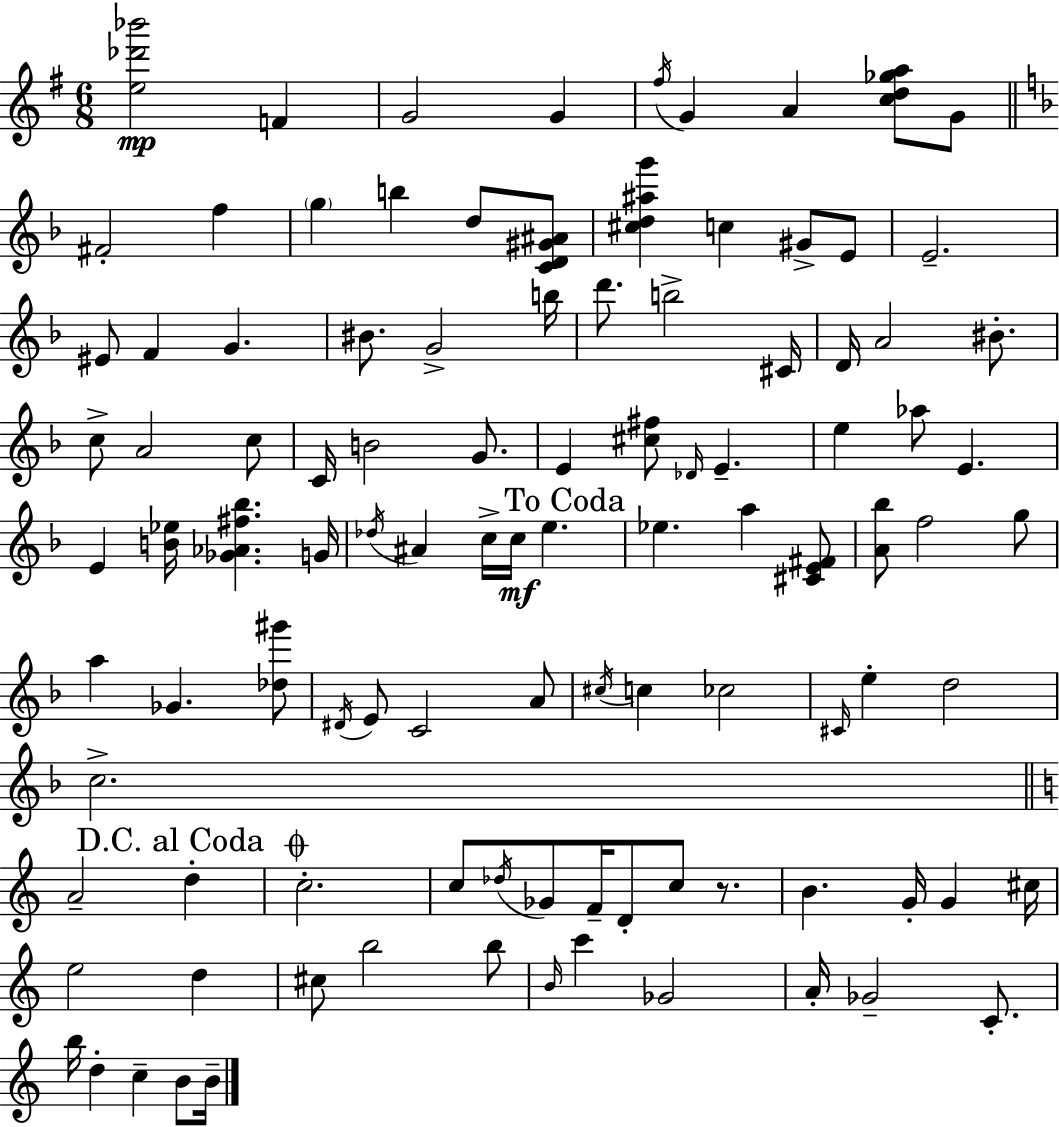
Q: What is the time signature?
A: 6/8